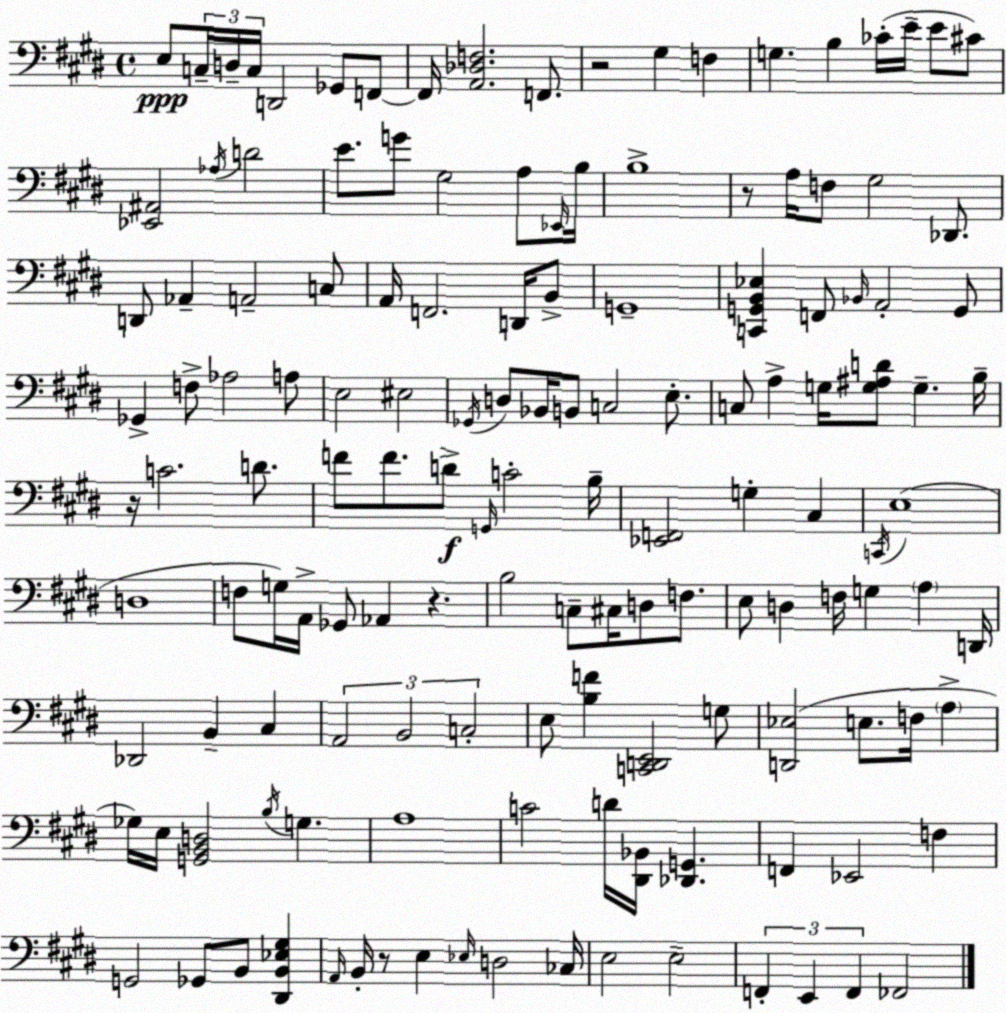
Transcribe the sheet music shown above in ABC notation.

X:1
T:
M:C
L:1/8
K:E clef=bass
!ppp!E, (3!tenuto!=C,/2 !tenuto!=D,/2 =C,/2 =D,,4 _G,, =F,,- | =F,,/2 [A,,_D,=F,]6 =F,,3/2 | z4 G,2 =F,2 | =G,3 B,2 (._C/2 !tenuto!E/2 E ^C) |
[_E,,^A,,]4 {/_A,/2} =D4 | E3/2 =G ^G,4 A, {_E,,/2} B,/2 | !accent!B,8 | z A,/2 =F, G,4 _D,,3/2 |
=D,, !tenuto!_A,,2 !tenuto!=A,,4 =C, | A,,/2 =F,,6 =D,,/2 !accent!B,, | !tenuto!=G,,8 | [=C,,=G,,B,,_E,]2 =F,, {_B,,/2} .A,,4 =G,, |
!accent!_G,,2 !accent!=F, _A,4 =A, | E,4 ^E,4 | {/_G,,/2} =D, _B,,/2 =B,, =C,4 .E,3/2 | =C, !accent!A,2 =G,/2 [=G,^A,=D] !tenuto!=G,3 !tenuto!B,/2 |
z/2 =C6 =D3/2 | =F =F3/2 !f!!accent!=D {=G,,/2} .=C4 !tenuto!B,/2 | [_E,,=F,,]4 .=G,2 C,2 | {/=C,,/2} (E,8 |
=D,8 | =F, =G,/2) !accent!A,,/2 _G,, _A,,2 z3 | B,4 !tenuto!=C, ^C,/2 =D, =F,3/2 | E, =D,2 =F,/2 =G,2 A,2 =D,,/2 |
_D,,4 !tenuto!B,,2 C,2 | (3A,,4 B,,4 .=C,4 | E, [B,=F]2 [=C,,=D,,E,,]4 =G, | ([=D,,_E,]4 =E,3/2 =F,/2 !accent!A,2 |
_G,/2) E,/2 [=G,,B,,=D,]4 {/B,/2} =G,3 | A,8 | =C4 =D/2 [^D,,_B,,]/2 [_D,,=G,,]3 | =F,,2 _E,,4 =F,2 |
=G,,4 _G,, B,, [D,,B,,_E,^G,]2 | {A,,/2} .B,,/2 z E,2 {_E,/2} =D,4 _C,/2 | E,4 !tenuto!E,4 | (3.=F,,2 E,,2 =F,,2 _F,,4 |]